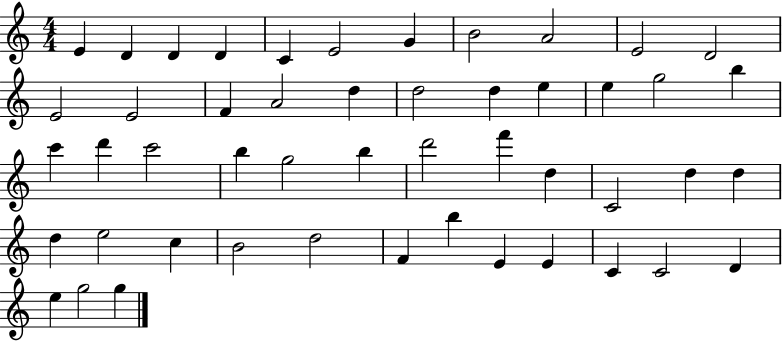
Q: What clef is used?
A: treble